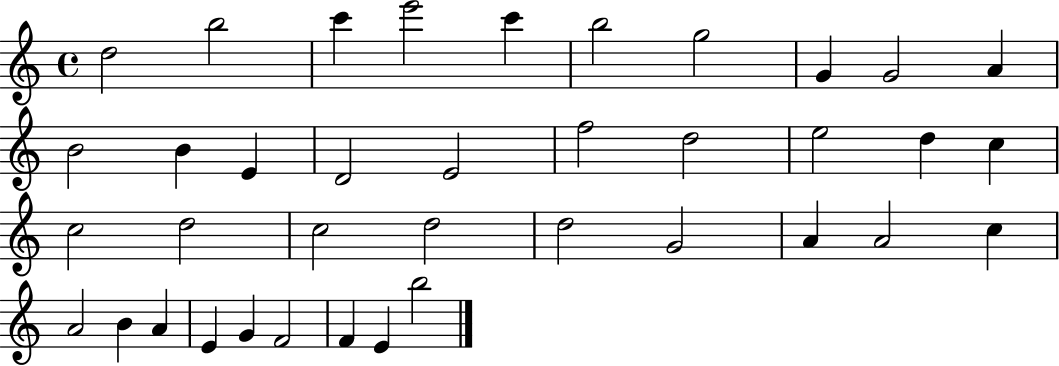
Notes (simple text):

D5/h B5/h C6/q E6/h C6/q B5/h G5/h G4/q G4/h A4/q B4/h B4/q E4/q D4/h E4/h F5/h D5/h E5/h D5/q C5/q C5/h D5/h C5/h D5/h D5/h G4/h A4/q A4/h C5/q A4/h B4/q A4/q E4/q G4/q F4/h F4/q E4/q B5/h